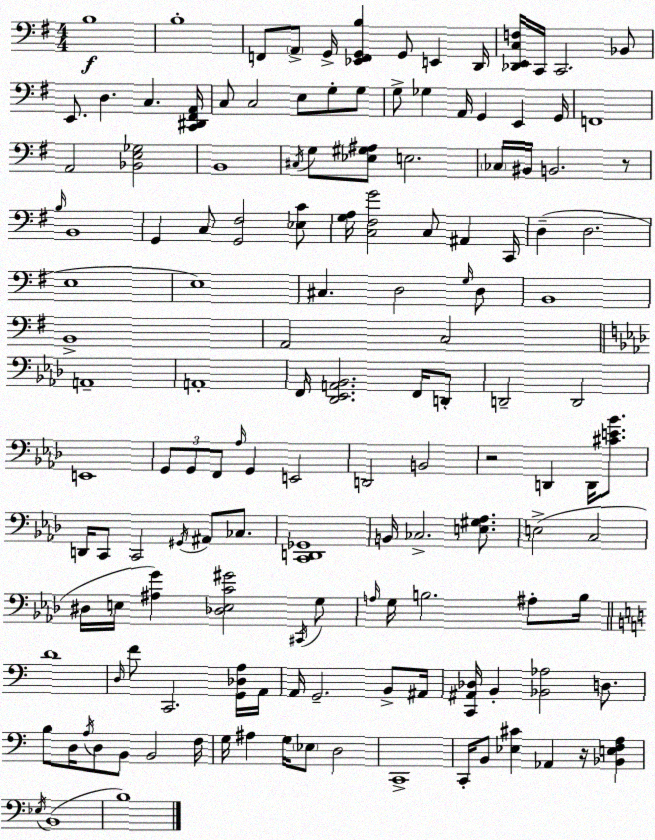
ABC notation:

X:1
T:
M:4/4
L:1/8
K:Em clef=bass
!f!B,8 | .B,8 | =F,, !accent!A,, !accent!G,,/2 [_E,,=F,,G,,B,]2 G,, =E,,2 D,,/2 | [_D,,E,,C,=F,]/2 C,,/2 C,,6 _B,, |
E,,3/2 D,3 C,3 [C,,^D,,F,,A,,]/2 | C, C,4 E, .G, G, | !accent!G, _G,2 A,,/2 =G,,2 E,,2 =G,,/2 | =F,,8 |
A,,4 [_B,,E,_G,]4 | B,,8 | {/^C,/2} G, [_E,^G,^A,] =E,6 | _C,/2 ^B,,/2 =B,,6 z |
{B,/2} B,,8 | G,,2 C, [G,,F,]4 [_E,C] | [G,A,]/2 [C,F,G]4 C, ^A,,2 C,,/2 | (!tenuto!D,2 D,6 |
E,8 | E,8) | ^C,3 D,4 {G,/2} D, | B,,8 |
!accent!B,,8 | A,,4 C,4 ||
K:Fm clef=bass
!tenuto!=A,,8 | .=A,,8 | F,,/2 [D,,E,,=A,,B,,]6 F,,/2 .=D,, | !tenuto!=D,,4 =D,,4 |
=E,,8 | (3G,, G,, F,, {A,/2} G,,2 =E,,4 | =D,,4 =B,,4 | z4 =D,,2 =D,,/2 [^C=EB]3/2 |
=D,,/2 C,, C,,4 {/^G,,/2} ^A,, _C,3/2 | [C,,=D,,_G,,]8 | =B,,/2 !accent!_C,6 [=E,^G,A,]3/2 | (!accent!=E,4 C,4 |
^D,/2 =E,/2 [^A,G]2) [_D,=E,C^G]4 {/^C,,/2} =G, | {=A,/2} G,/2 =B,6 .^A, =B,/2 ||
K:C clef=bass
D8 | {D,/2} F C,,6 [G,,_D,A,]/2 A,,/2 | A,,/2 !tenuto!G,,6 !accent!B,, ^A,,/2 | [C,,^A,,_D,]/2 .B,,2 [_B,,_A,]4 =D,3/2 |
B, D,/2 {/A,/2} D, B,, B,,4 F,/2 | G,/2 ^A,2 G,/2 _E, D,4 | !accent!C,,8 | .C,,/2 B,, [_E,^C]2 _A,,2 z/2 [_B,,=E,F,=A,]2 |
{/_E,/2} (B,,8 | B,8) |]